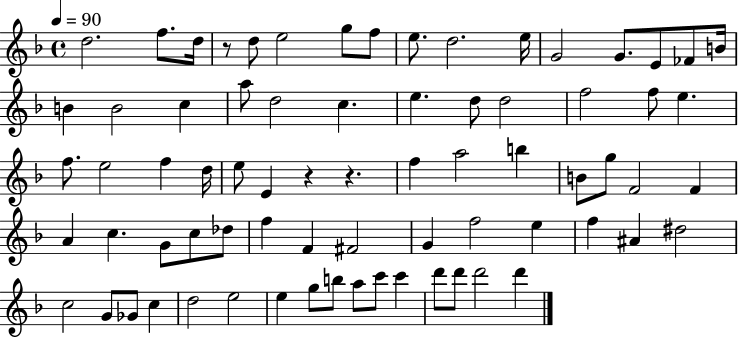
D5/h. F5/e. D5/s R/e D5/e E5/h G5/e F5/e E5/e. D5/h. E5/s G4/h G4/e. E4/e Fb4/e B4/s B4/q B4/h C5/q A5/e D5/h C5/q. E5/q. D5/e D5/h F5/h F5/e E5/q. F5/e. E5/h F5/q D5/s E5/e E4/q R/q R/q. F5/q A5/h B5/q B4/e G5/e F4/h F4/q A4/q C5/q. G4/e C5/e Db5/e F5/q F4/q F#4/h G4/q F5/h E5/q F5/q A#4/q D#5/h C5/h G4/e Gb4/e C5/q D5/h E5/h E5/q G5/e B5/e A5/e C6/e C6/q D6/e D6/e D6/h D6/q